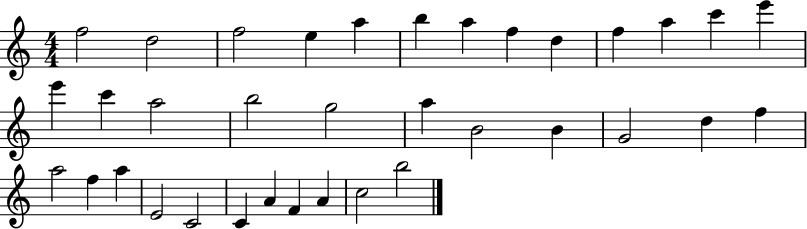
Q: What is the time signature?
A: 4/4